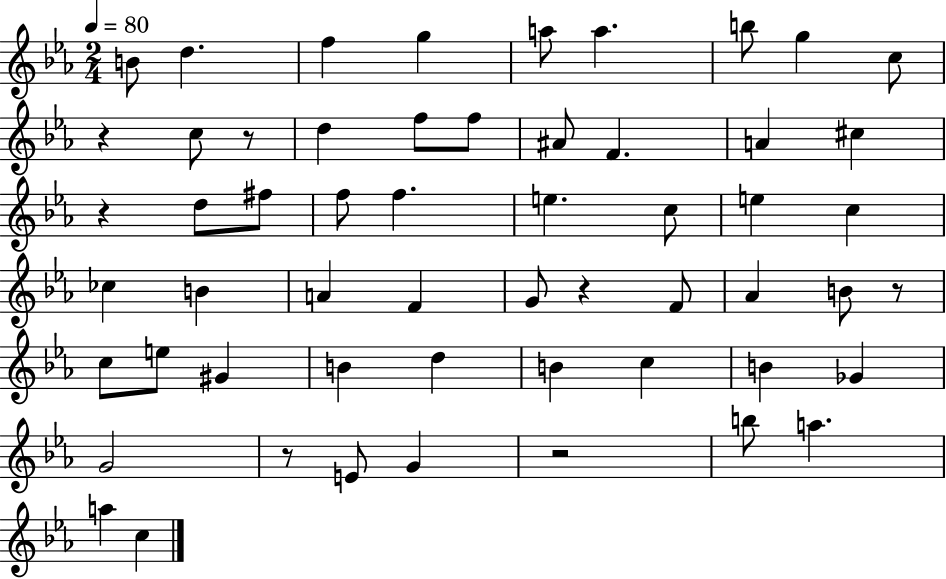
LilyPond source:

{
  \clef treble
  \numericTimeSignature
  \time 2/4
  \key ees \major
  \tempo 4 = 80
  b'8 d''4. | f''4 g''4 | a''8 a''4. | b''8 g''4 c''8 | \break r4 c''8 r8 | d''4 f''8 f''8 | ais'8 f'4. | a'4 cis''4 | \break r4 d''8 fis''8 | f''8 f''4. | e''4. c''8 | e''4 c''4 | \break ces''4 b'4 | a'4 f'4 | g'8 r4 f'8 | aes'4 b'8 r8 | \break c''8 e''8 gis'4 | b'4 d''4 | b'4 c''4 | b'4 ges'4 | \break g'2 | r8 e'8 g'4 | r2 | b''8 a''4. | \break a''4 c''4 | \bar "|."
}